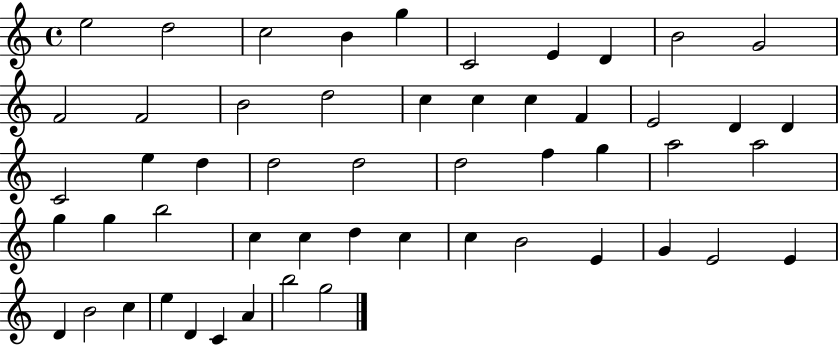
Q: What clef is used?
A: treble